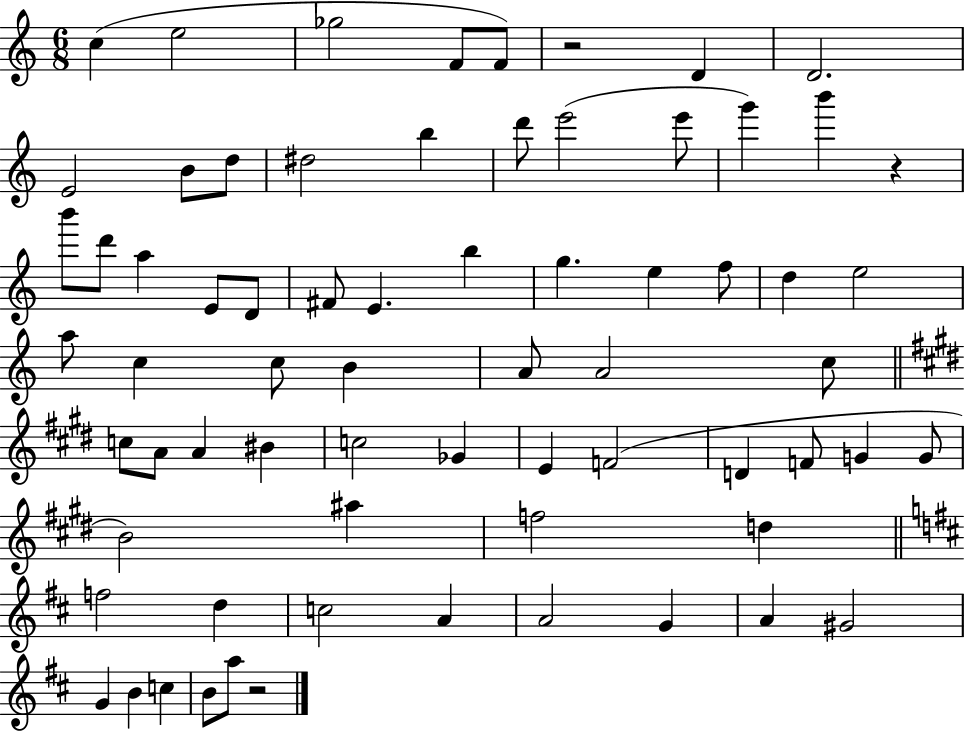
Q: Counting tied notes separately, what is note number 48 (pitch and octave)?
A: G4